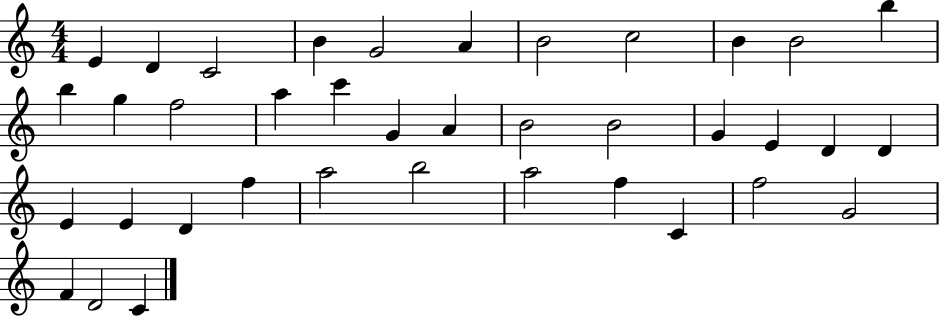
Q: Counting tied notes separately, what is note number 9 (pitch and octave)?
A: B4